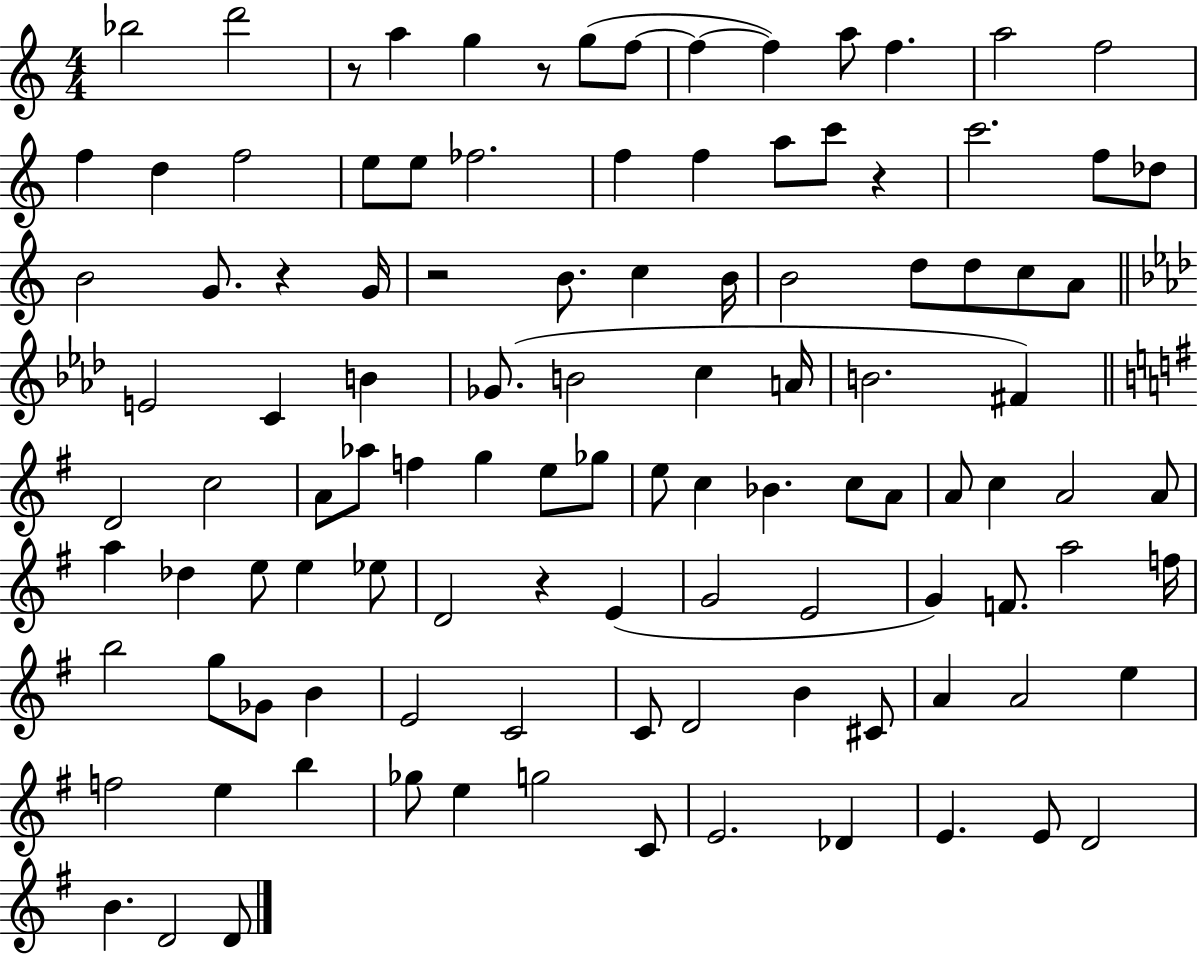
X:1
T:
M:4/4
L:1/8
K:C
_b4 d'4 | z a2 g2 z (g f- | f2- f2) a f3 | a4 f4 |
f2 d2 f4 | e e _f6 | f2 f2 a c' z2 | c'6 f _d |
B4 G3/2 z2 G/2 | z4 B3/2 c2 B/2 | B4 d d c A ||
K:Fm
=E4 C2 =B2 | (_G3/2 =B4 c2 =A/2 | =B6 ^F2) ||
K:G
D4 c4 | A _a =f2 g2 e _g | e c2 _B3 c A | A c2 A4 A |
a2 _d2 e e2 _e | D4 z2 (E2 | G4 E4 | G2) =F3/2 a4 =f/2 |
b4 g _G B2 | E4 C4 | C D4 B2 ^C | A2 A4 e2 |
=f4 e2 b2 | _g e2 =g4 C | E6 _D2 | E3 E D4 |
B3 D4 D |]